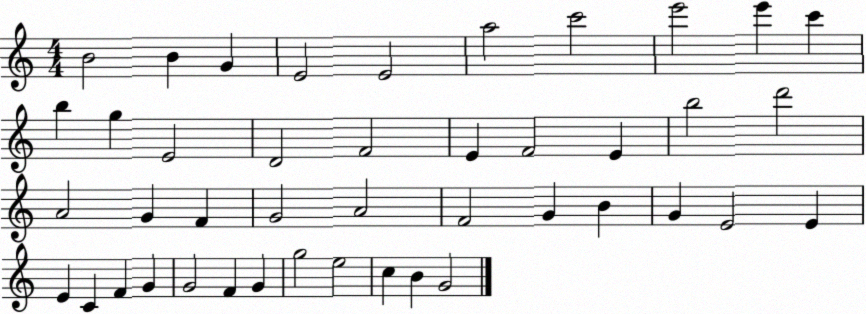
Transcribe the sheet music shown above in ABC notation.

X:1
T:
M:4/4
L:1/8
K:C
B4 B2 G2 | E4 E4 | a4 c'4 | e'4 e'2 c'2 |
b2 g2 E4 | D4 F4 | E2 F4 E2 | b4 d'4 |
A4 G2 F2 | G4 A4 | F4 G2 B2 | G2 E4 E2 |
E2 C2 F2 G2 | G4 F2 G2 | g4 e4 | c2 B2 G4 |]